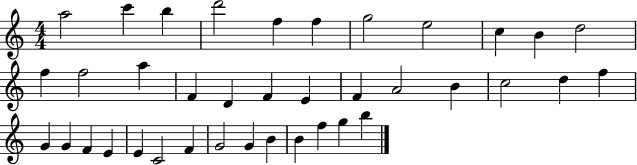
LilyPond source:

{
  \clef treble
  \numericTimeSignature
  \time 4/4
  \key c \major
  a''2 c'''4 b''4 | d'''2 f''4 f''4 | g''2 e''2 | c''4 b'4 d''2 | \break f''4 f''2 a''4 | f'4 d'4 f'4 e'4 | f'4 a'2 b'4 | c''2 d''4 f''4 | \break g'4 g'4 f'4 e'4 | e'4 c'2 f'4 | g'2 g'4 b'4 | b'4 f''4 g''4 b''4 | \break \bar "|."
}